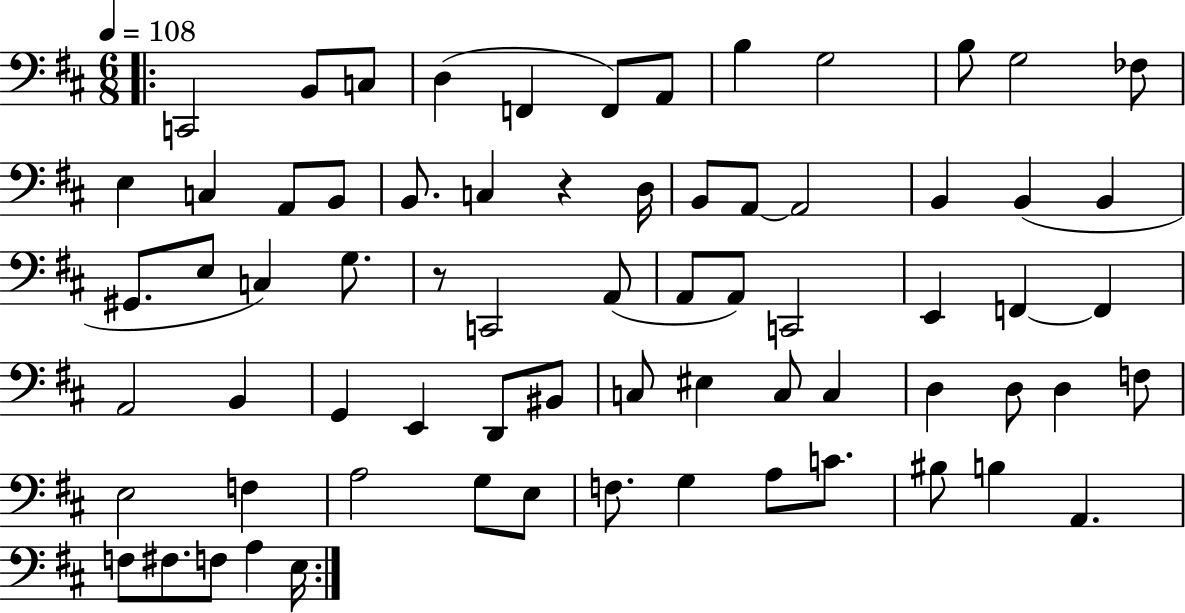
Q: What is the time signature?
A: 6/8